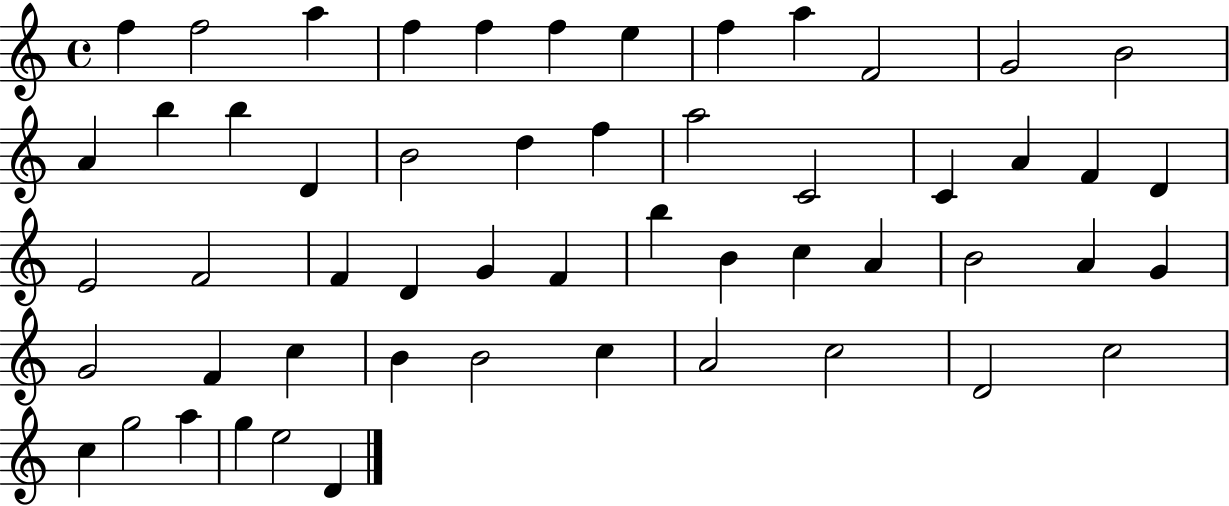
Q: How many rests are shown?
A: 0